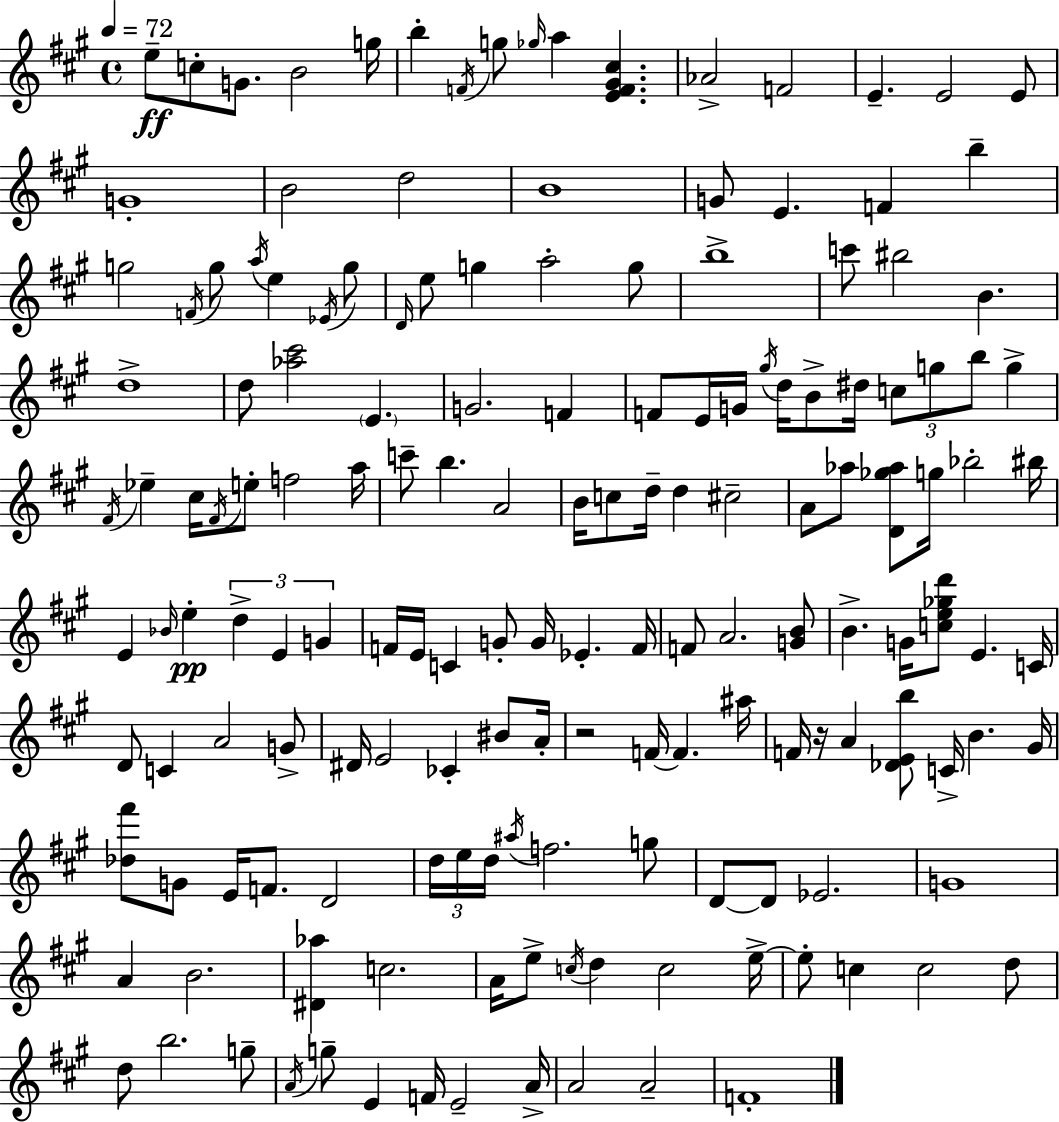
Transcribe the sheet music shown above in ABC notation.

X:1
T:
M:C
L:1/8
Q:1/4=72
K:A
!ff!!tenuto!e .=c =G3/2 B4 =g/2 | .b2 {/=F/2} =g {_g/2} a2 [E=F^Gc]3 | !accent!_A4 =F4 | !tenuto!E3 E4 E |
.=G8 | B4 d4 | B8 | =G E3 =F2 !tenuto!b2 |
=g4 {/=F/2} =g {/a/2} e2 {/_E/2} =g | {D/2} e =g2 .a4 =g | !accent!b8 | =c' ^b4 =B3 |
!accent!d8 | d [_ac']4 E3 | =G6 =F2 | =F E/2 =G/2 {/^g/2} d/2 !accent!B ^d/2 (3=c =g b !accent!=g2 |
{/F/2} !tenuto!_e2 c/2 {/F/2} .=e =f4 a/2 | !tenuto!=c' b3 A4 | B/2 =c !tenuto!d/2 d2 !tenuto!^c4 | A _a [D_g_a] =g/2 ._b4 ^b/2 |
E2 {_B/2} !pp!.e2 (3!accent!d2 E2 =G2 | =F/2 E/2 =C2 .=G =G/2 ._E3 =F/2 | =F A6 [=GB] | !accent!B3 =G/2 [=ce_gd'] E3 =C/2 |
D =C2 A4 !accent!=G | ^D/2 E4 ._C2 ^B .A/2 | z4 =F/2- =F3 ^a/2 | =F/2 z/2 A2 [_DEb] !accent!=C/2 B3 G/2 |
[_df'] =G E/2 =F3/2 =D4 | (3d/2 e/2 d/2 {/^a/2} =f6 =g | D- D _E6 | =G8 |
A2 B6 | [^D_a]2 =c6 | A/2 !accent!e {/=c/2} d2 =c4 !accent!e/2- | .e =c2 =c4 d |
d b6 !tenuto!=g | {/A/2} !tenuto!=g E2 =F/2 !tenuto!E4 !accent!A/2 | A4 !tenuto!A4 | .=F8 |]